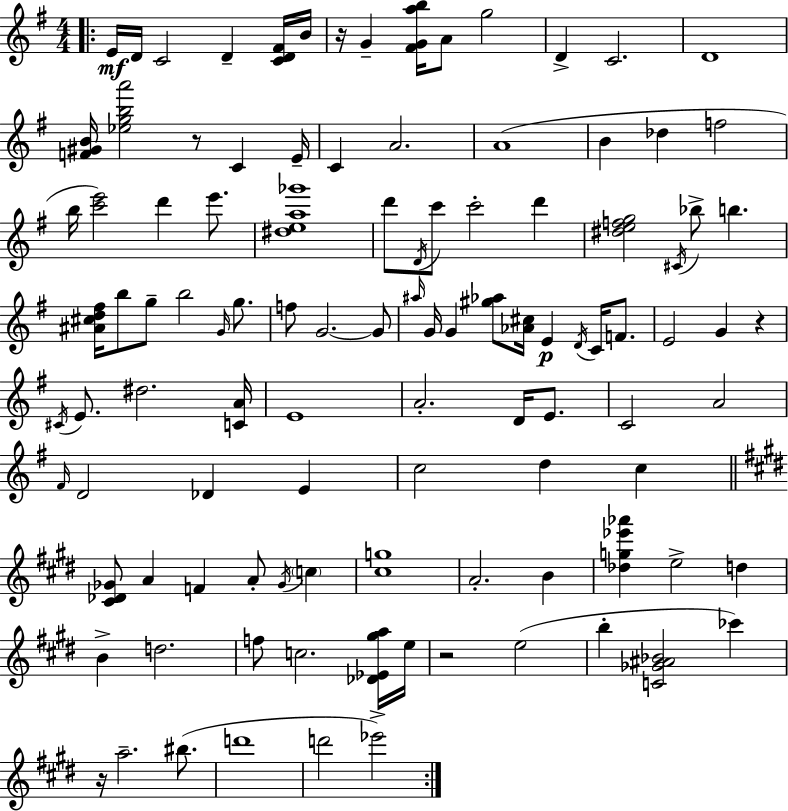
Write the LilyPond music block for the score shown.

{
  \clef treble
  \numericTimeSignature
  \time 4/4
  \key e \minor
  \repeat volta 2 { \bar ".|:" e'16\mf d'16 c'2 d'4-- <c' d' fis'>16 b'16 | r16 g'4-- <fis' g' a'' b''>16 a'8 g''2 | d'4-> c'2. | d'1 | \break <f' gis' b'>16 <ees'' g'' b'' a'''>2 r8 c'4 e'16-- | c'4 a'2. | a'1( | b'4 des''4 f''2 | \break b''16 <c''' e'''>2) d'''4 e'''8. | <dis'' e'' a'' ges'''>1 | d'''8 \acciaccatura { d'16 } c'''8 c'''2-. d'''4 | <dis'' e'' f'' g''>2 \acciaccatura { cis'16 } bes''8-> b''4. | \break <ais' cis'' d'' fis''>16 b''8 g''8-- b''2 \grace { g'16 } g''8. | f''8 g'2.~ g'8 | \grace { ais''16 } g'16 g'4 <gis'' aes''>8 <aes' cis''>16 e'4\p \acciaccatura { d'16 } c'16 f'8. | e'2 g'4 r4 | \break \acciaccatura { cis'16 } e'8. dis''2. <c' a'>16 | e'1 | a'2.-. d'16 e'8. | c'2 a'2 | \break \grace { fis'16 } d'2 des'4 e'4 | c''2 d''4 c''4 | \bar "||" \break \key e \major <cis' des' ges'>8 a'4 f'4 a'8-. \acciaccatura { ges'16 } \parenthesize c''4 | <cis'' g''>1 | a'2.-. b'4 | <des'' g'' ees''' aes'''>4 e''2-> d''4 | \break b'4-> d''2. | f''8 c''2. <des' ees' gis'' a''>16 e''16 | r2 e''2( | b''4-. <c' ges' ais' bes'>2 ces'''4) | \break r16 a''2.-- bis''8.( | d'''1 | d'''2 ees'''2->) | }
}